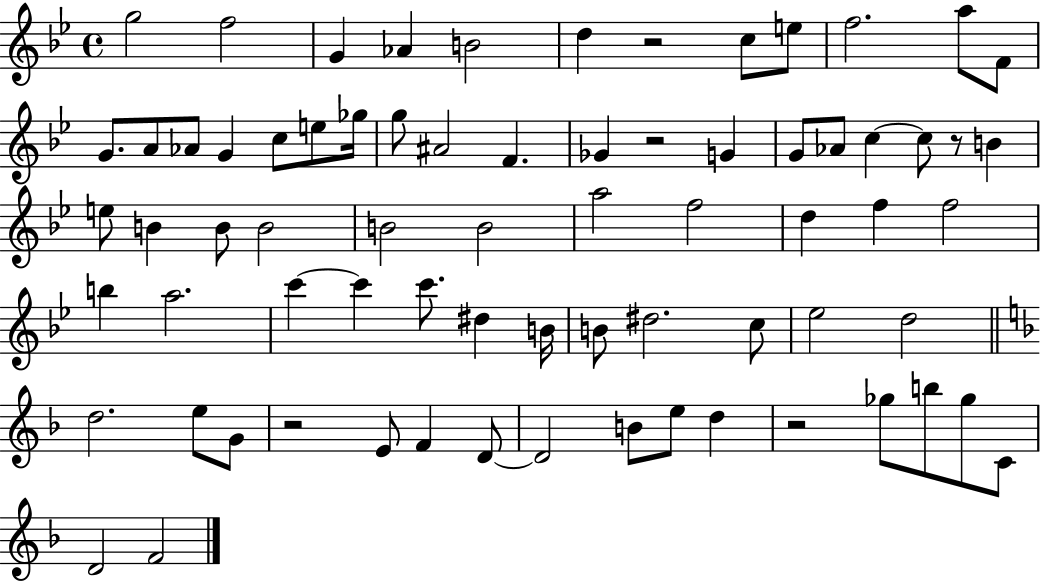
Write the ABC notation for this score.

X:1
T:
M:C
L:1/8
K:Bb
g4 f4 | G2 _A2 =B4 | d2 z4 c =e | f6 a F |
G3/2 A _A G2 c =e _g/2 | g ^A4 F3 | _G2 z4 =G2 | G _A c2- c z =B2 |
=e =B2 =B =B4 | =B4 =B4 | a4 f4 | d2 f2 f4 |
=b2 a6 | c'2- c'2 c'3/2 ^d2 =B/2 | =B ^d6 c | e4 d4 ||
K:F
d6 e G | z4 E F2 D- | D4 =B e d2 | z4 _g =b _g C |
D4 F4 |]